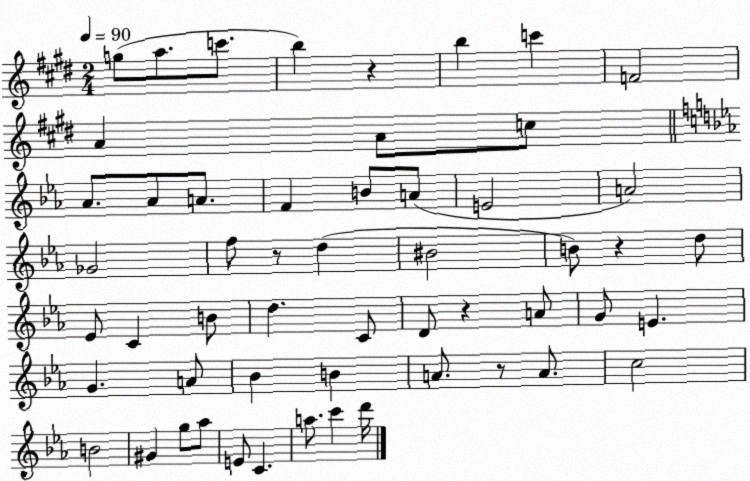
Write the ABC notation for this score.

X:1
T:
M:2/4
L:1/8
Q:1/4=90
K:E
(=g a3/2 =c'3/2 | b2) z2 | b2 =c'2 | =F4 |
A2 A =c ||
K:Cm
A3/2 A =A3/2 | F2 =B (=A | =E4 | =A4) |
_G4 | f z (d2 | ^B4 | =B) z2 d |
E C2 =B | d3 C | D z2 =A | G =E3 |
G3 =A | B2 =B2 | =A3/2 z =A3/2 | c4 |
=B4 | ^G2 =g a | =E C3 | =a3/2 c'2 d'/2 |]